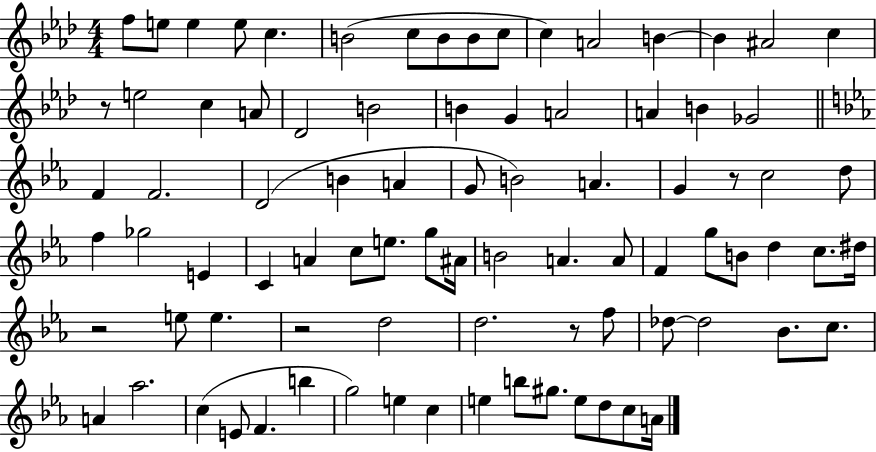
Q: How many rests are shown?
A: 5